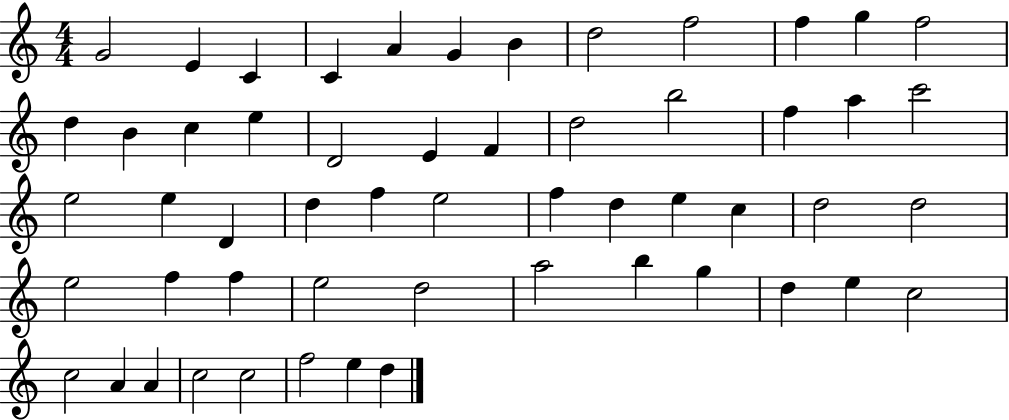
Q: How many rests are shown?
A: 0